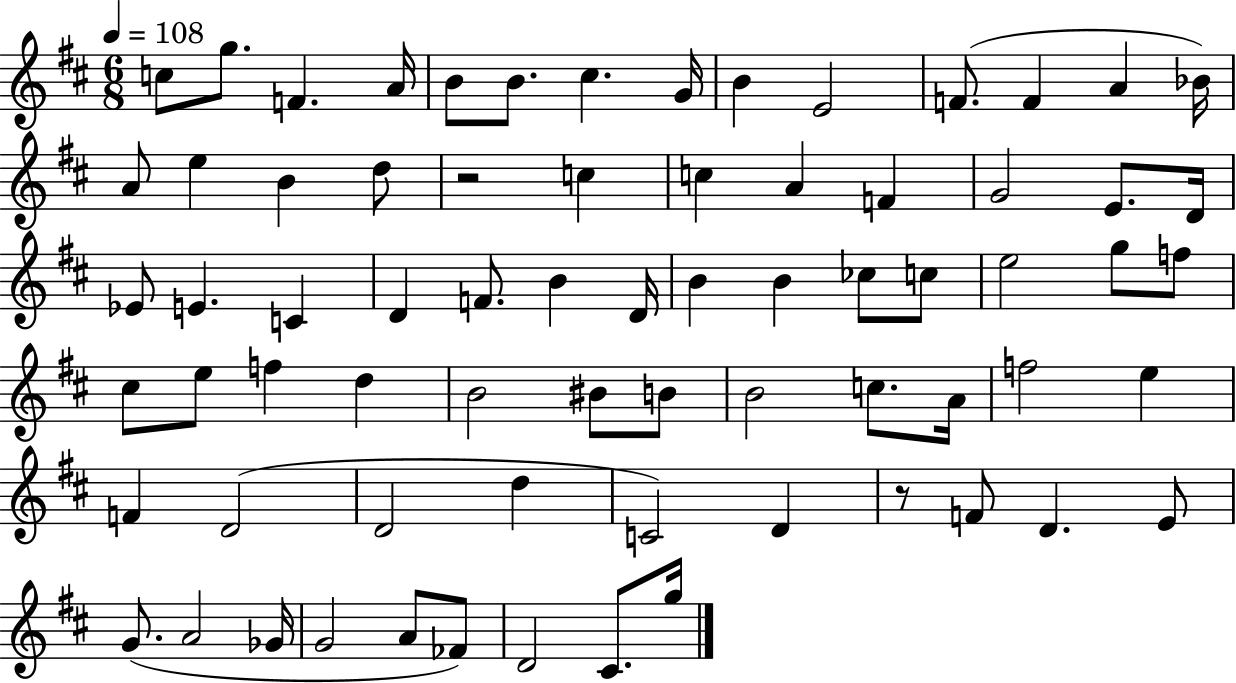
C5/e G5/e. F4/q. A4/s B4/e B4/e. C#5/q. G4/s B4/q E4/h F4/e. F4/q A4/q Bb4/s A4/e E5/q B4/q D5/e R/h C5/q C5/q A4/q F4/q G4/h E4/e. D4/s Eb4/e E4/q. C4/q D4/q F4/e. B4/q D4/s B4/q B4/q Cb5/e C5/e E5/h G5/e F5/e C#5/e E5/e F5/q D5/q B4/h B#4/e B4/e B4/h C5/e. A4/s F5/h E5/q F4/q D4/h D4/h D5/q C4/h D4/q R/e F4/e D4/q. E4/e G4/e. A4/h Gb4/s G4/h A4/e Fb4/e D4/h C#4/e. G5/s